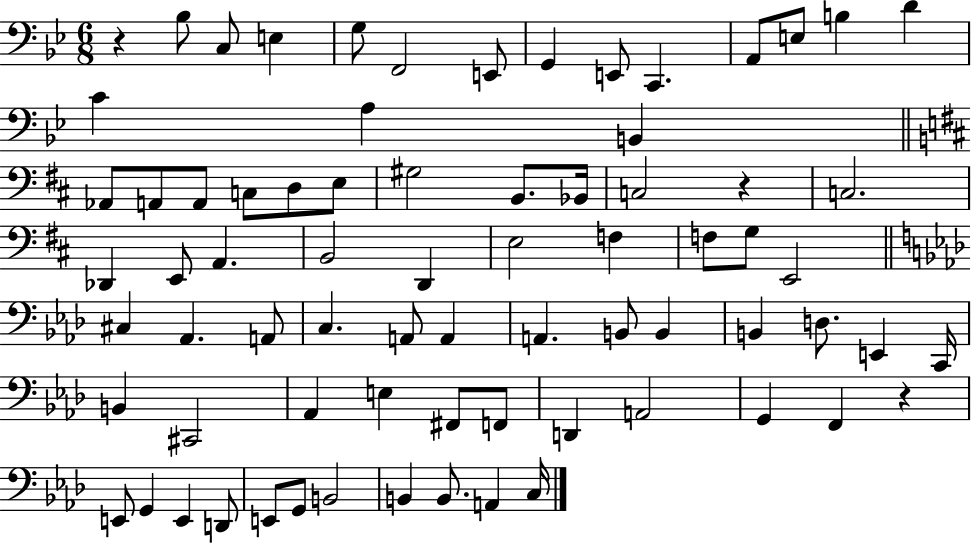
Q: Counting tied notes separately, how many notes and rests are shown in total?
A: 74